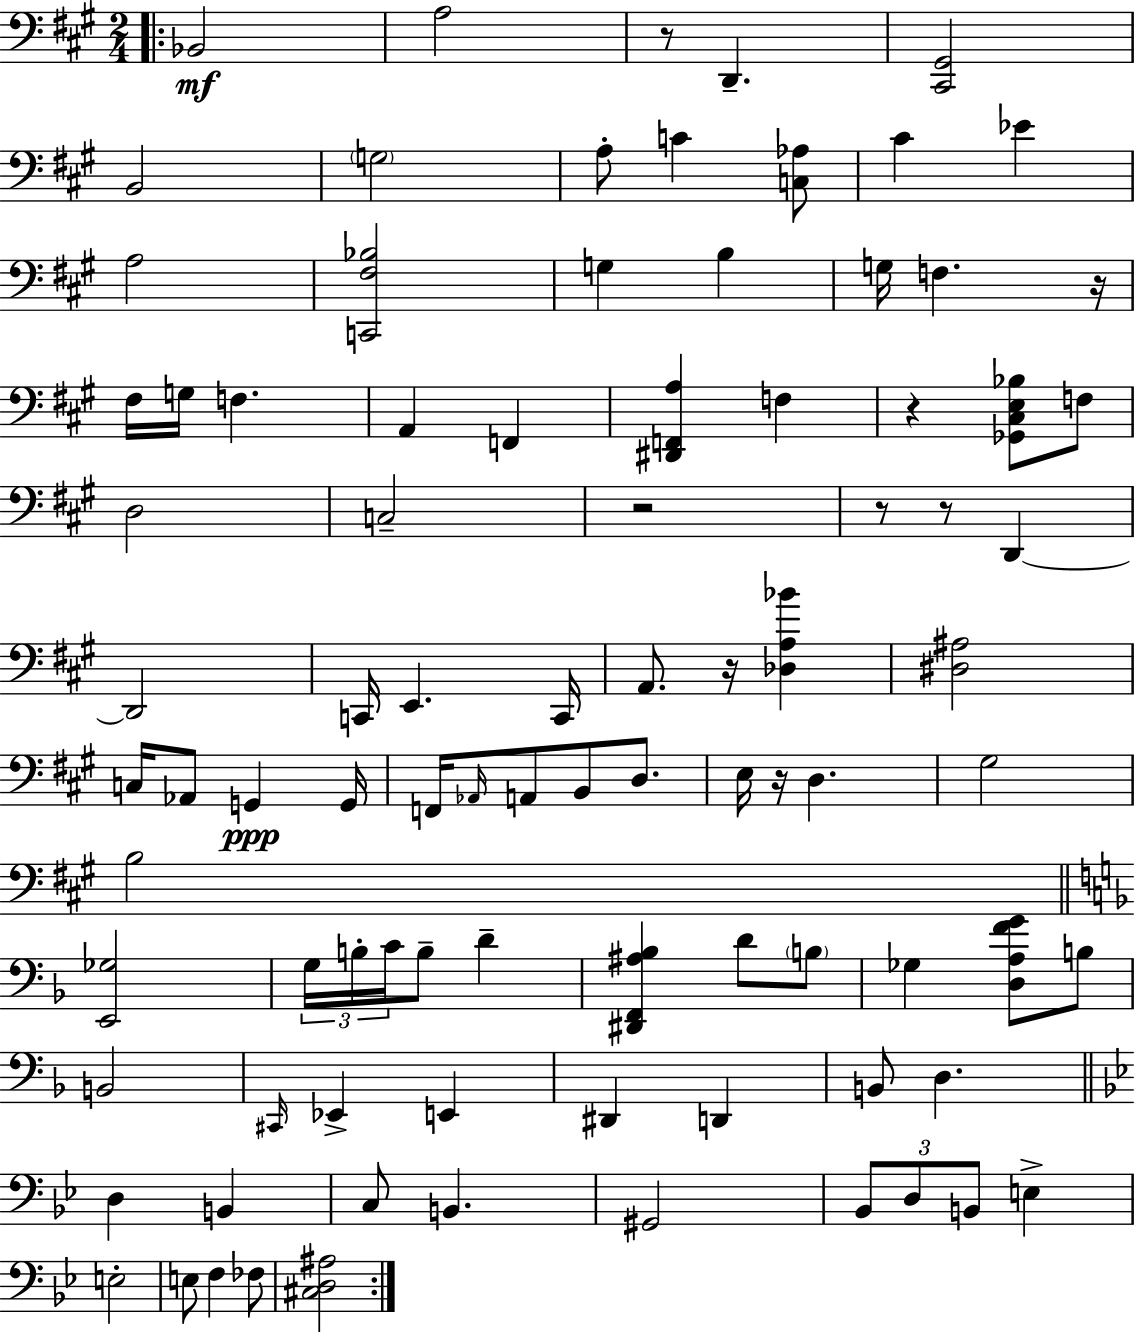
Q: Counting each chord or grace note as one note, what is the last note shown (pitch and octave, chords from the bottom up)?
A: [C#3,D3,A#3]